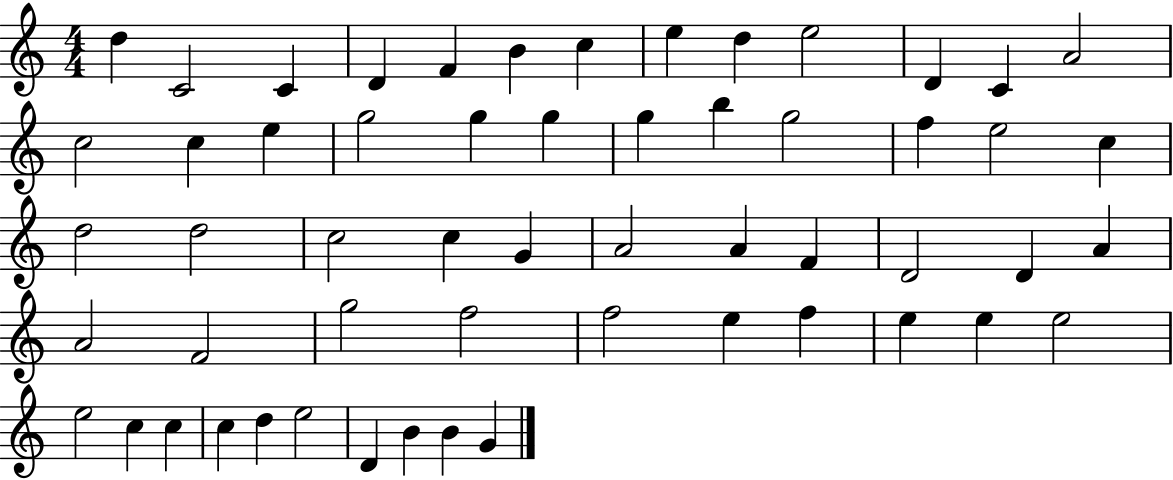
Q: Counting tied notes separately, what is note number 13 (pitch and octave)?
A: A4